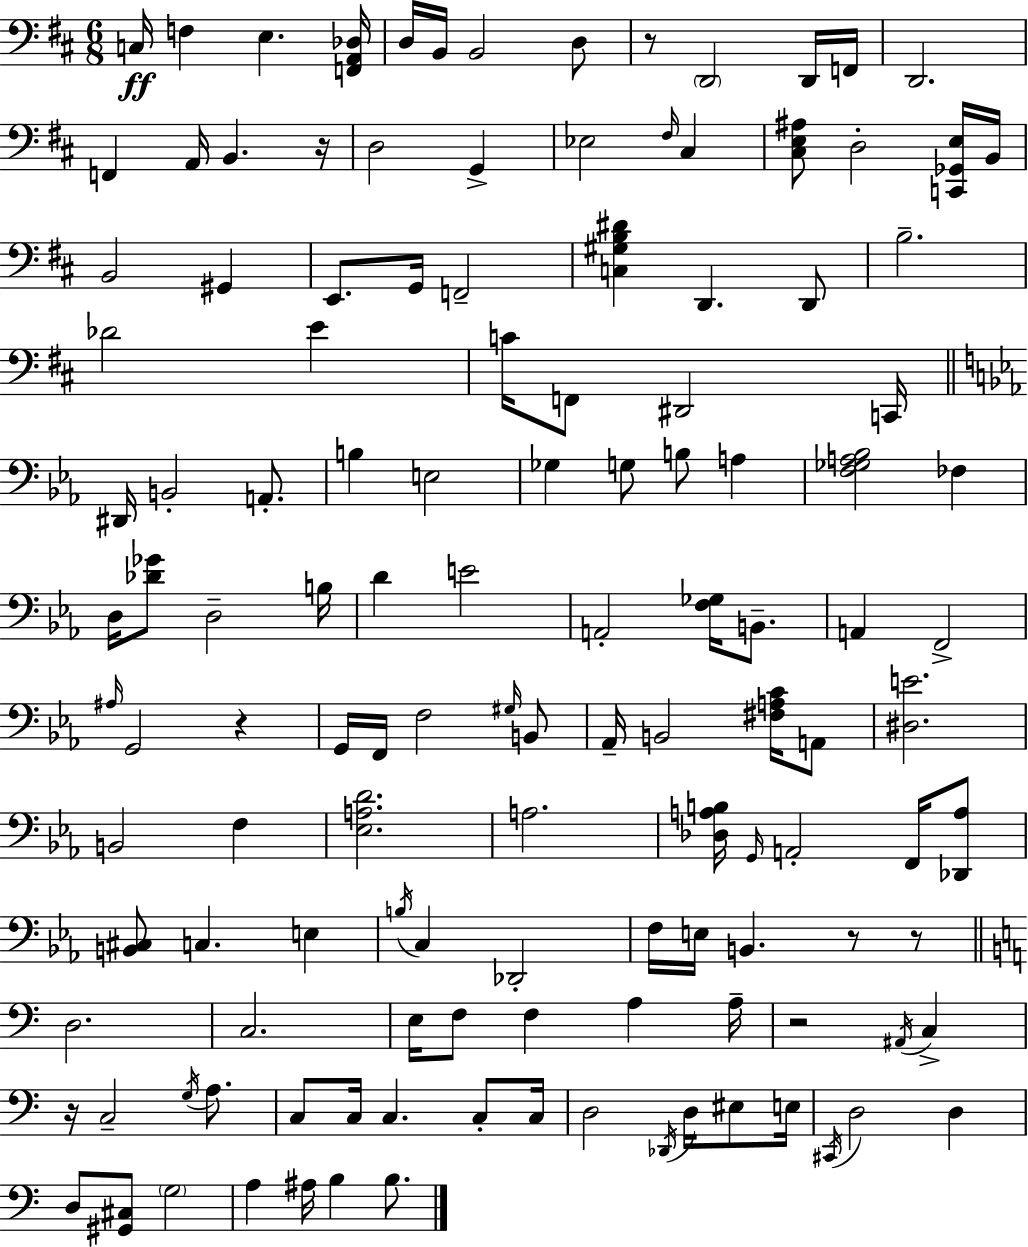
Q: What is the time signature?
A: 6/8